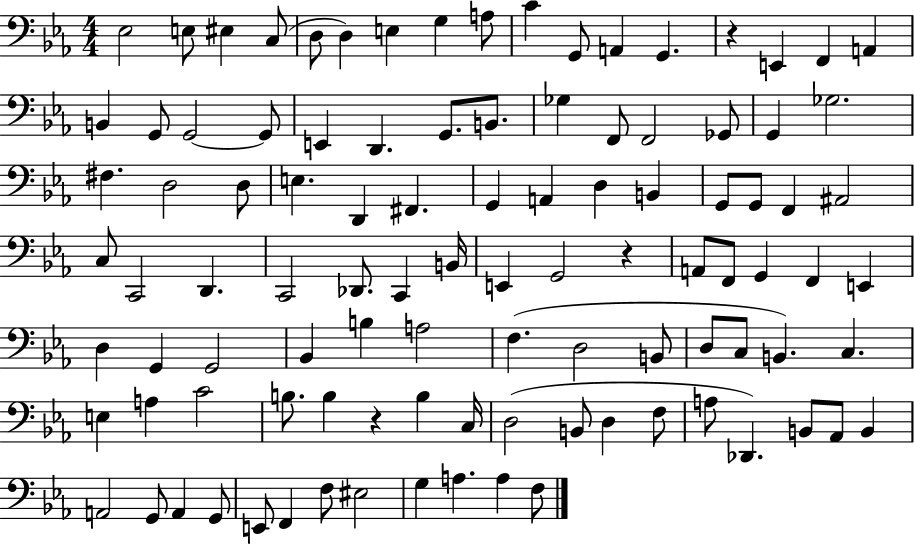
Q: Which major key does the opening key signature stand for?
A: Eb major